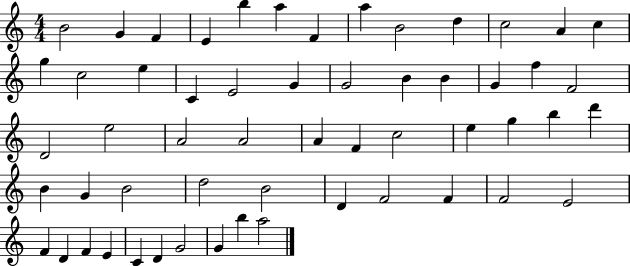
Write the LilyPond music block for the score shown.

{
  \clef treble
  \numericTimeSignature
  \time 4/4
  \key c \major
  b'2 g'4 f'4 | e'4 b''4 a''4 f'4 | a''4 b'2 d''4 | c''2 a'4 c''4 | \break g''4 c''2 e''4 | c'4 e'2 g'4 | g'2 b'4 b'4 | g'4 f''4 f'2 | \break d'2 e''2 | a'2 a'2 | a'4 f'4 c''2 | e''4 g''4 b''4 d'''4 | \break b'4 g'4 b'2 | d''2 b'2 | d'4 f'2 f'4 | f'2 e'2 | \break f'4 d'4 f'4 e'4 | c'4 d'4 g'2 | g'4 b''4 a''2 | \bar "|."
}